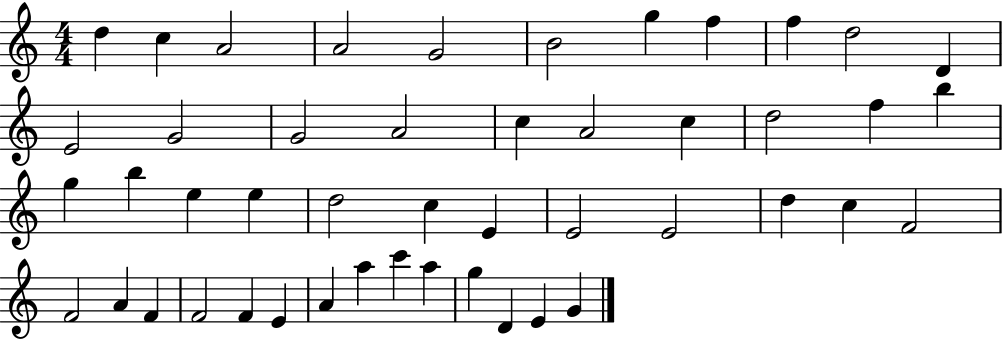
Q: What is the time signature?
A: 4/4